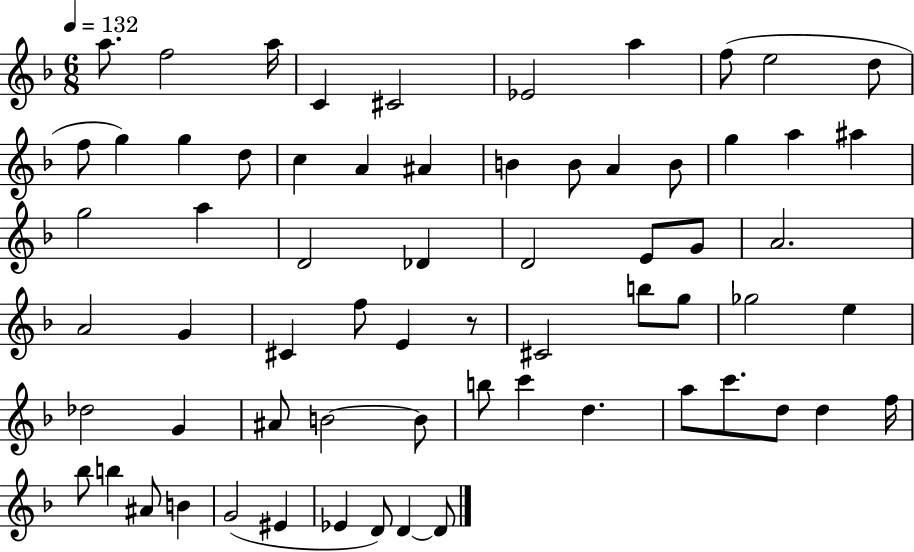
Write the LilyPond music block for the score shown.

{
  \clef treble
  \numericTimeSignature
  \time 6/8
  \key f \major
  \tempo 4 = 132
  a''8. f''2 a''16 | c'4 cis'2 | ees'2 a''4 | f''8( e''2 d''8 | \break f''8 g''4) g''4 d''8 | c''4 a'4 ais'4 | b'4 b'8 a'4 b'8 | g''4 a''4 ais''4 | \break g''2 a''4 | d'2 des'4 | d'2 e'8 g'8 | a'2. | \break a'2 g'4 | cis'4 f''8 e'4 r8 | cis'2 b''8 g''8 | ges''2 e''4 | \break des''2 g'4 | ais'8 b'2~ b'8 | b''8 c'''4 d''4. | a''8 c'''8. d''8 d''4 f''16 | \break bes''8 b''4 ais'8 b'4 | g'2( eis'4 | ees'4 d'8) d'4~ d'8 | \bar "|."
}